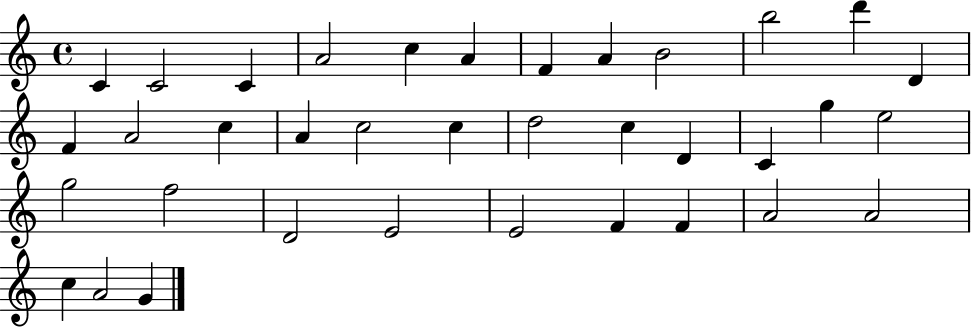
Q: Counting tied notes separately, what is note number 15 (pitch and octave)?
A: C5